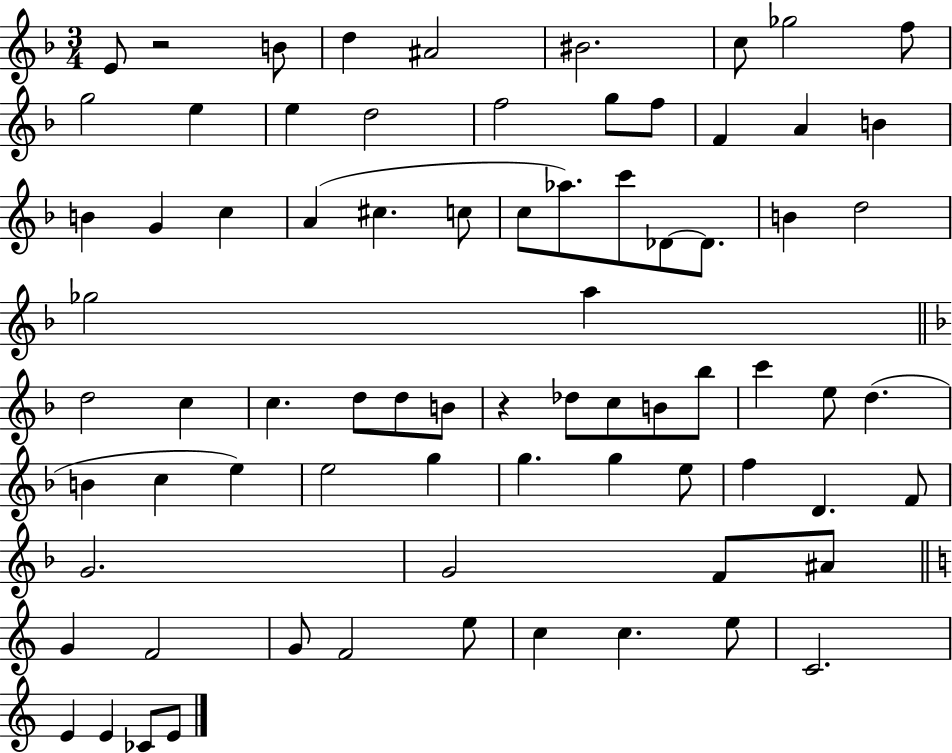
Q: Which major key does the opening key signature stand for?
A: F major